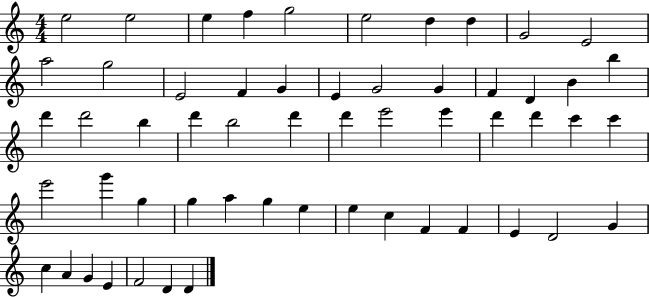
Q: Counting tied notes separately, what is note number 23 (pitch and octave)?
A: D6